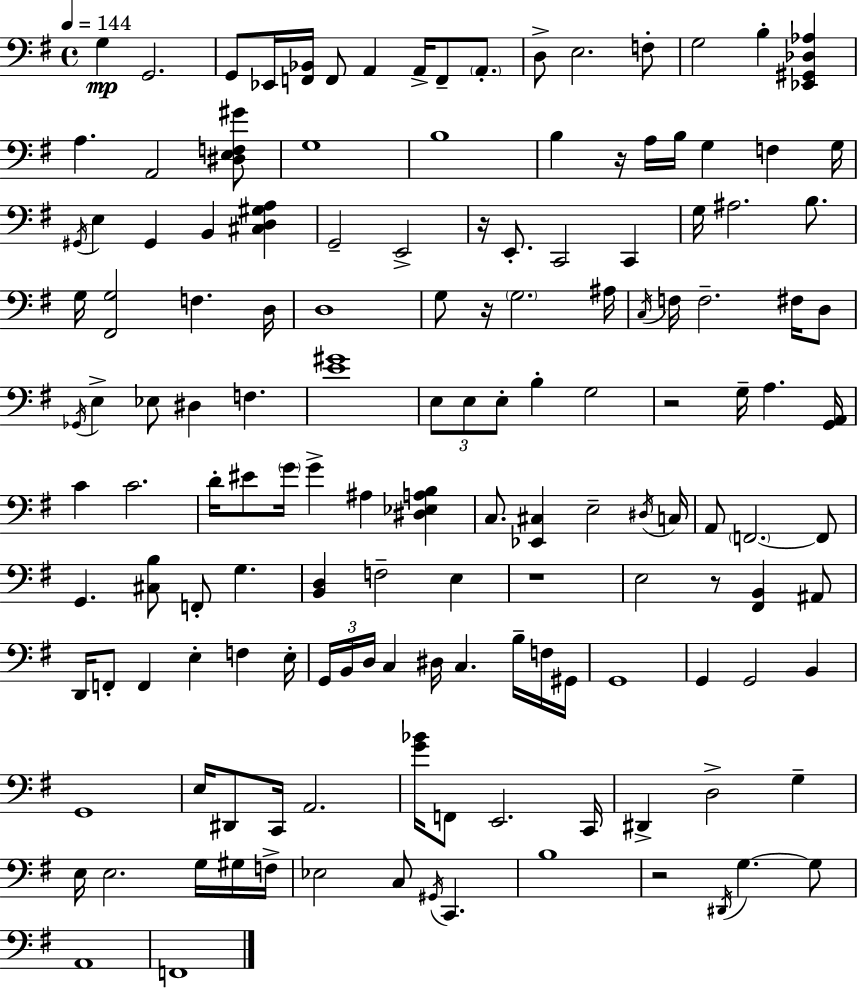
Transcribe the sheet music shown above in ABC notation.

X:1
T:
M:C
L:1/8
Q:1/4=144
K:Em clef=bass
!mp!G,2 G,,6 | G,, _E,,/2 [=F,,_B,,]/2 =F,, A,,2 !accent!A,,/2 !tenuto!=F,, .A,,3/2 | !accent!D, E,6 .=F, | G,4 .B,2 [_E,,^G,,_D,_A,]2 |
A,3 A,,4 [^D,E,=F,^G] | G,8 | B,8 | B,2 z/2 A,/2 B,/2 G,2 =F,2 G,/2 |
{/^G,,/2} E,2 ^G,,2 B,,2 [^C,D,^G,A,]2 | !tenuto!G,,4 !accent!E,,4 | z/2 .E,,3/2 C,,4 C,,2 | G,/2 ^A,6 B,3/2 |
G,/2 [F,,G,]4 =F,3 D,/2 | D,8 | G, z/2 G,6 ^A,/2 | {/C,/2} =F,/2 !tenuto!=F,6 ^F,/2 D, |
{/_G,,/2} !accent!E,2 _E, ^D,2 =F,3 | [E^G]8 | (3E, E, .E, .B,2 G,4 | z4 !tenuto!G,/2 A,3 [G,,A,,]/2 |
C2 C6 | .D/2 ^E G/2 !accent!G2 ^A,2 [^D,_E,=A,B,]2 | C,3/2 [_E,,^C,]2 !tenuto!=E,4 {/^D,/2} =C,/2 | A,, =F,,6- =F,, |
G,,3 [^C,B,] .=F,, G,3 | [B,,D,]2 !tenuto!=F,4 E,2 | z8 | E,4 z [F,,B,,]2 ^A,, |
D,,/2 .=F,, =F,,2 .E,2 =F,2 .E,/2 | (3G,,/2 B,,/2 D,/2 C,2 ^D,/2 C,3 !tenuto!B,/2 =F,/2 ^G,,/2 | G,,8 | G,,2 G,,4 B,,2 |
G,,8 | E,/2 ^D,, C,,/2 A,,6 | [G_B]/2 =F,, E,,6 C,,/2 | !accent!^D,,2 !accent!=D,4 !tenuto!G,2 |
E,/2 E,6 G,/2 ^G,/2 !accent!=F,/2 | _E,4 C, {/^G,,/2} C,,3 | B,8 | z4 {/^D,,/2} G,3- G, |
A,,8 | =F,,8 |]